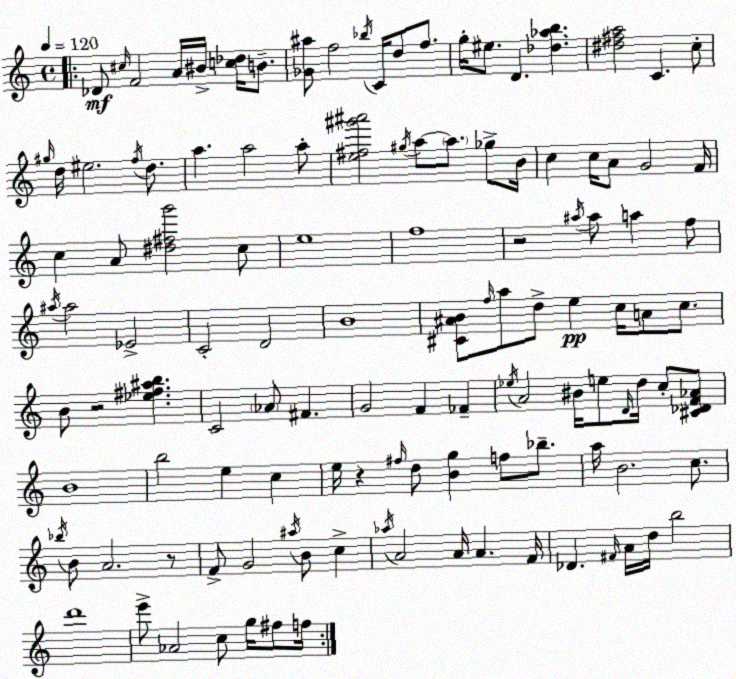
X:1
T:
M:C
L:1/8
Q:1/4=120
K:Am
|: !mf!_D {^c/2} F4 A/2 !accent!^B/2 [=c_d]/2 !tenuto!=B3/2 | [_G^a] f4 {/_b/2} C/2 d f3/2 | .g/2 ^e3/2 D3 [_d_ab]3 | [^d^fa]4 C3 .c |
{^g/2} d/2 ^e6 {/f/2} d3/2 | a3 a4 .a | [e^f^g'^a']4 {/^g/2} =a- =a3/2 !accent!_g B/2 | c2 c/2 A G4 F/2 |
c2 A [^d^fg']4 c | e8 | f8 | z4 {/^a/2} ^a =a2 f |
{/^a/2} ^a4 !accent!_E4 | .C4 D4 | B8 | [^C^AB] {f/2} =a !accent!d !pp!e2 =c/2 =A =c3/2 |
B z4 [_e^f^ab]3 | C4 _A ^F3 | G4 F2 !tenuto!_F2 | {/_e/2} A4 ^B/2 =e {D/2} d/2 .c [^C_DF_A] |
B8 | b4 e2 c2 | e/2 z2 {^f/2} d [Bg]2 =f !tenuto!_b3/2 | a/2 B6 c3/2 |
{/_b/2} =B A6 z | !accent!F G4 {/^a/2} B !accent!c2 | {/_a/2} =A4 =A/2 =A3 F/2 | _D3 {^F/2} A/2 =d/2 b4 |
d'8 | !accent!e' _A4 c g/2 ^f =f/2 :|